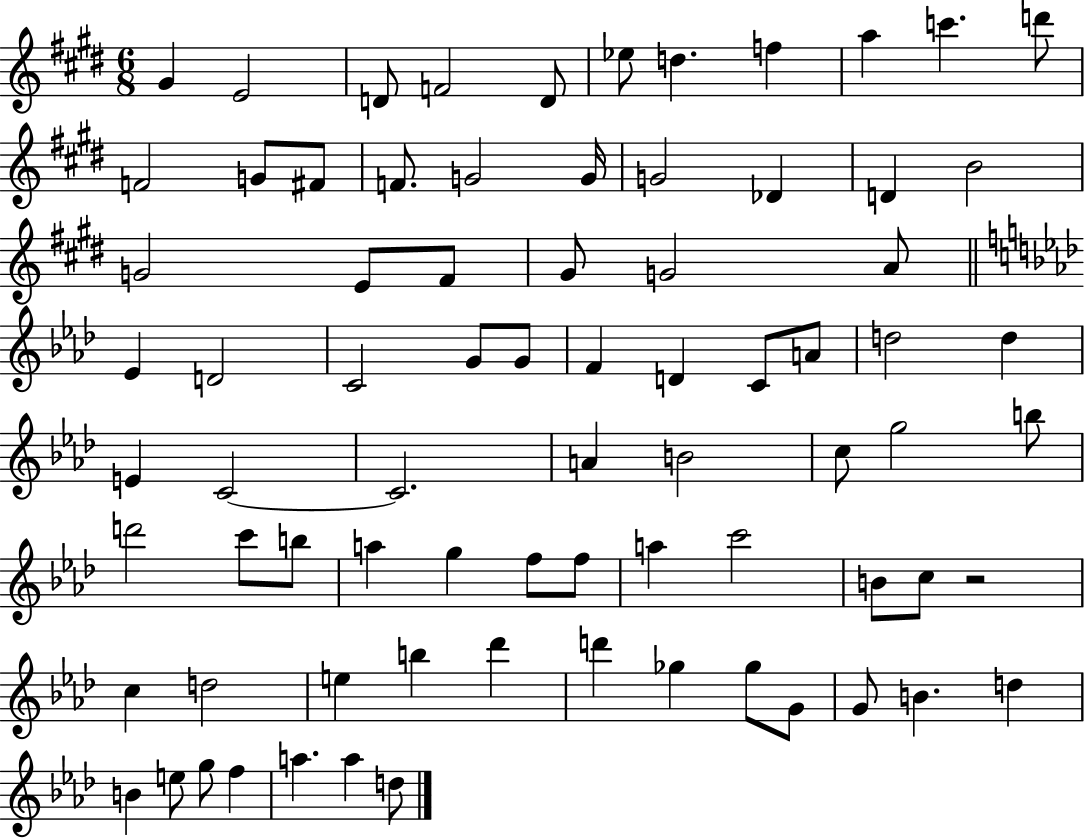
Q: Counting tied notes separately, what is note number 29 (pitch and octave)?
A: D4